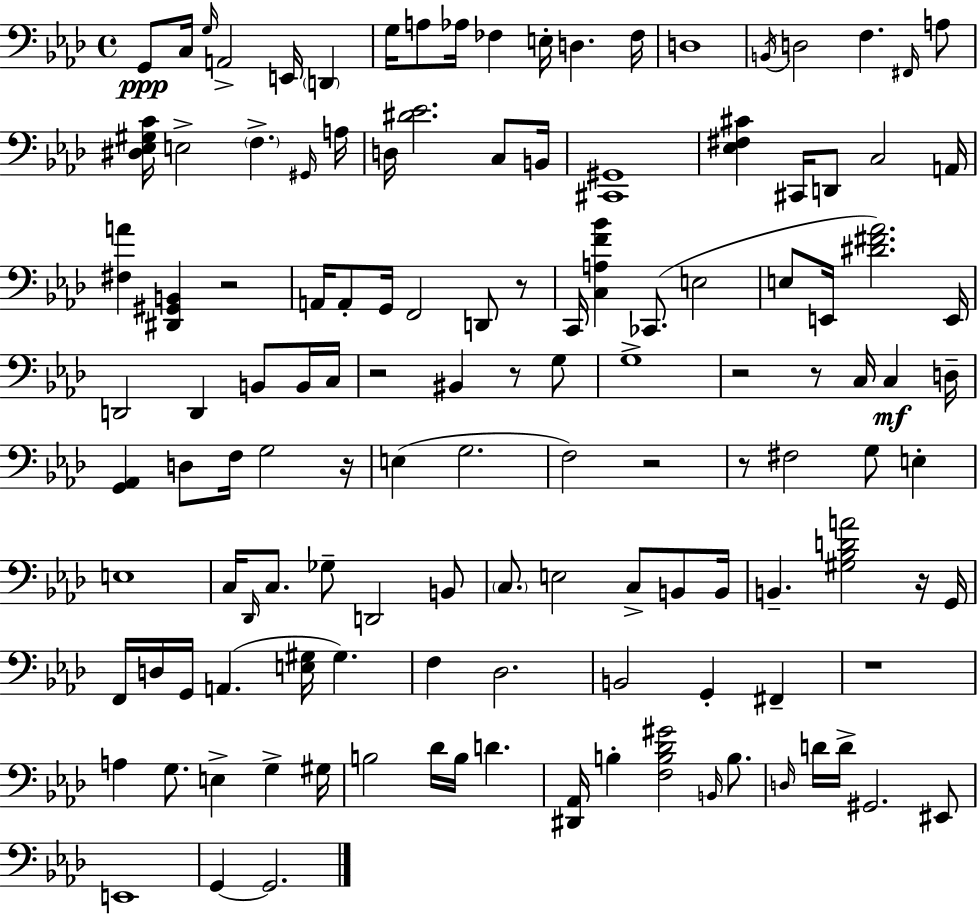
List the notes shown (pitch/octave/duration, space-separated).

G2/e C3/s {G3/s} A2/h E2/s D2/q G3/s A3/e Ab3/s Fb3/q E3/s D3/q. Fb3/s D3/w {B2/s} D3/h F3/q. {F#2/s} A3/e [D#3,Eb3,G#3,C4]/s E3/h F3/q. {G#2/s} A3/s D3/s [D#4,Eb4]/h. C3/e B2/s [C#2,G#2]/w [Eb3,F#3,C#4]/q C#2/s D2/e C3/h A2/s [F#3,A4]/q [D#2,G#2,B2]/q R/h A2/s A2/e G2/s F2/h D2/e R/e C2/s [C3,A3,F4,Bb4]/q Cb2/e. E3/h E3/e E2/s [D#4,F#4,Ab4]/h. E2/s D2/h D2/q B2/e B2/s C3/s R/h B#2/q R/e G3/e G3/w R/h R/e C3/s C3/q D3/s [G2,Ab2]/q D3/e F3/s G3/h R/s E3/q G3/h. F3/h R/h R/e F#3/h G3/e E3/q E3/w C3/s {Db2/s} C3/e. Gb3/e D2/h B2/e C3/e. E3/h C3/e B2/e B2/s B2/q. [G#3,Bb3,D4,A4]/h R/s G2/s F2/s D3/s G2/s A2/q. [E3,G#3]/s G#3/q. F3/q Db3/h. B2/h G2/q F#2/q R/w A3/q G3/e. E3/q G3/q G#3/s B3/h Db4/s B3/s D4/q. [D#2,Ab2]/s B3/q [F3,B3,Db4,G#4]/h {B2/s} B3/e. {D3/s} D4/s D4/s G#2/h. E#2/e E2/w G2/q G2/h.